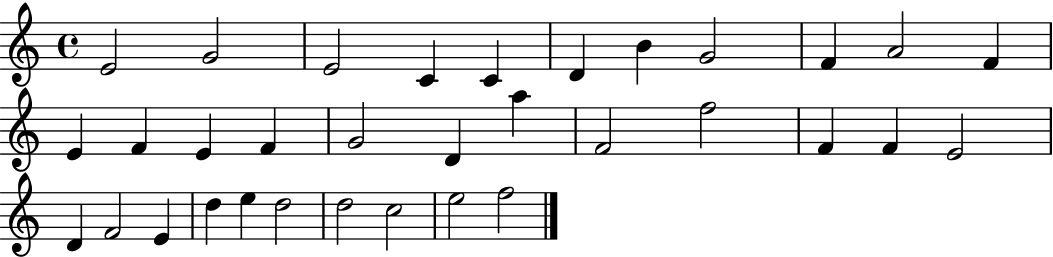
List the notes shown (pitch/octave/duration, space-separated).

E4/h G4/h E4/h C4/q C4/q D4/q B4/q G4/h F4/q A4/h F4/q E4/q F4/q E4/q F4/q G4/h D4/q A5/q F4/h F5/h F4/q F4/q E4/h D4/q F4/h E4/q D5/q E5/q D5/h D5/h C5/h E5/h F5/h